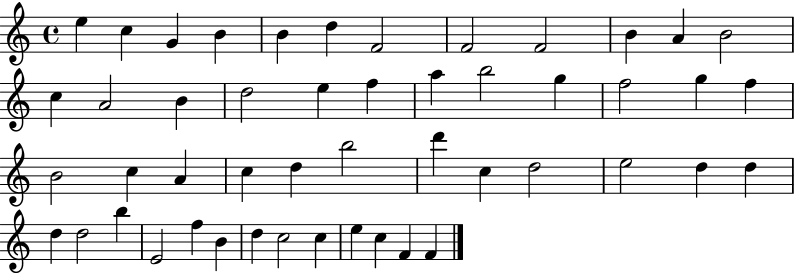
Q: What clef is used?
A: treble